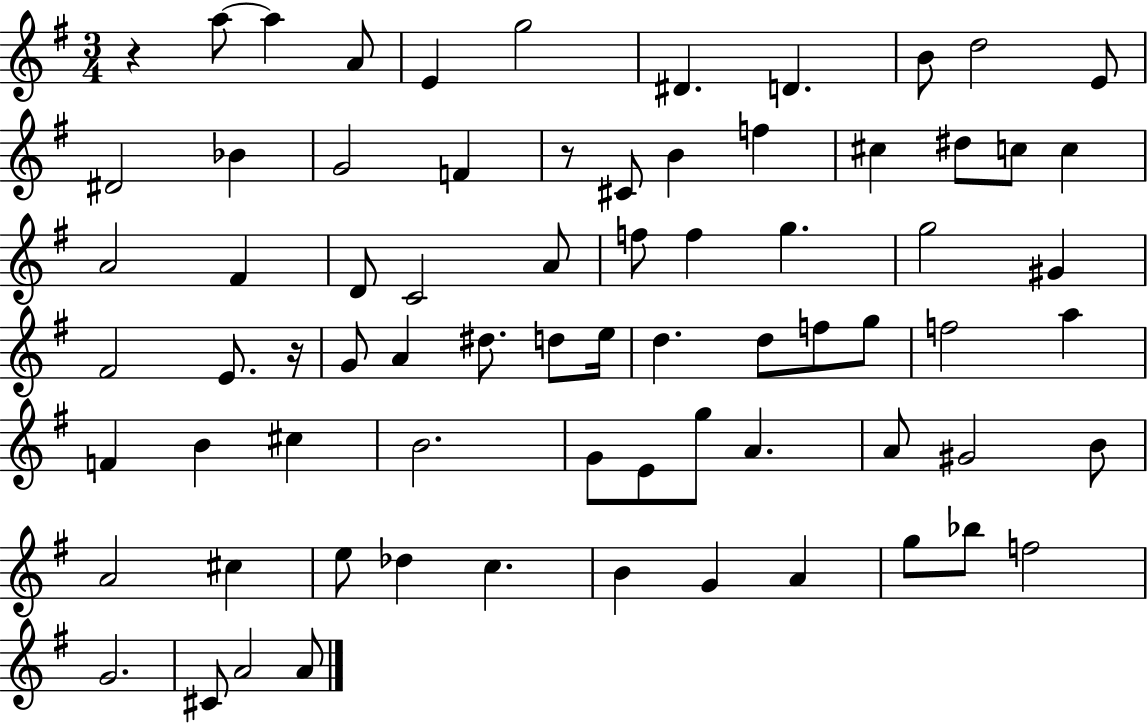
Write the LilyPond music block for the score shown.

{
  \clef treble
  \numericTimeSignature
  \time 3/4
  \key g \major
  r4 a''8~ a''4 a'8 | e'4 g''2 | dis'4. d'4. | b'8 d''2 e'8 | \break dis'2 bes'4 | g'2 f'4 | r8 cis'8 b'4 f''4 | cis''4 dis''8 c''8 c''4 | \break a'2 fis'4 | d'8 c'2 a'8 | f''8 f''4 g''4. | g''2 gis'4 | \break fis'2 e'8. r16 | g'8 a'4 dis''8. d''8 e''16 | d''4. d''8 f''8 g''8 | f''2 a''4 | \break f'4 b'4 cis''4 | b'2. | g'8 e'8 g''8 a'4. | a'8 gis'2 b'8 | \break a'2 cis''4 | e''8 des''4 c''4. | b'4 g'4 a'4 | g''8 bes''8 f''2 | \break g'2. | cis'8 a'2 a'8 | \bar "|."
}